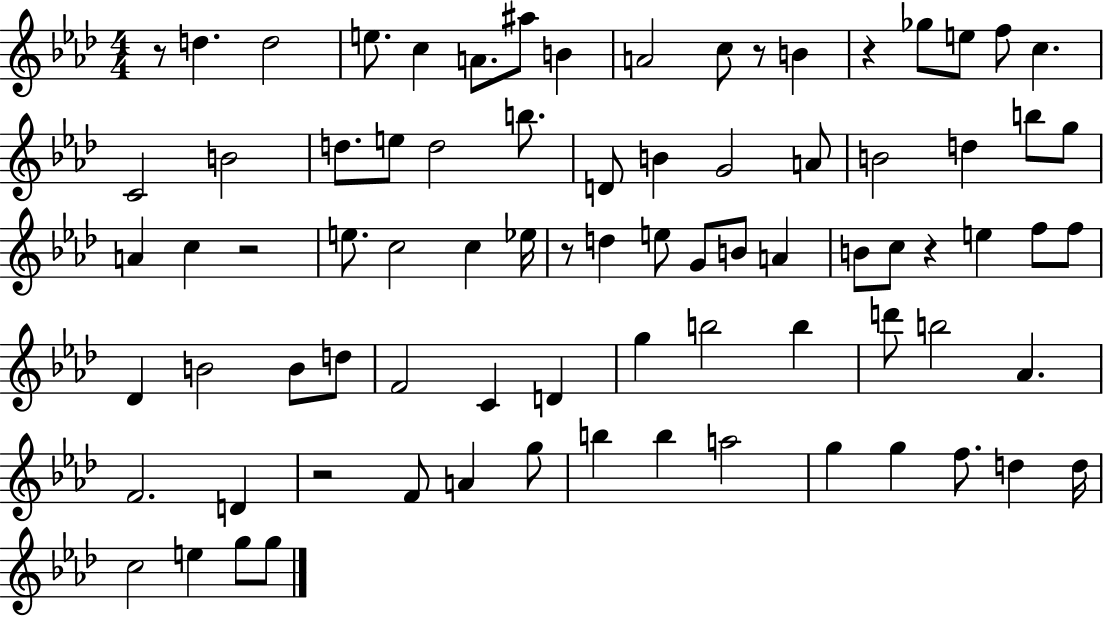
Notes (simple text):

R/e D5/q. D5/h E5/e. C5/q A4/e. A#5/e B4/q A4/h C5/e R/e B4/q R/q Gb5/e E5/e F5/e C5/q. C4/h B4/h D5/e. E5/e D5/h B5/e. D4/e B4/q G4/h A4/e B4/h D5/q B5/e G5/e A4/q C5/q R/h E5/e. C5/h C5/q Eb5/s R/e D5/q E5/e G4/e B4/e A4/q B4/e C5/e R/q E5/q F5/e F5/e Db4/q B4/h B4/e D5/e F4/h C4/q D4/q G5/q B5/h B5/q D6/e B5/h Ab4/q. F4/h. D4/q R/h F4/e A4/q G5/e B5/q B5/q A5/h G5/q G5/q F5/e. D5/q D5/s C5/h E5/q G5/e G5/e